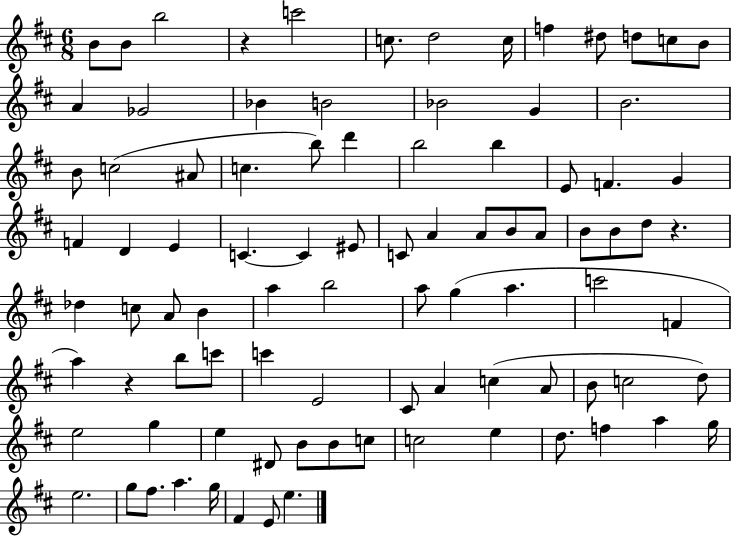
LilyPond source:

{
  \clef treble
  \numericTimeSignature
  \time 6/8
  \key d \major
  b'8 b'8 b''2 | r4 c'''2 | c''8. d''2 c''16 | f''4 dis''8 d''8 c''8 b'8 | \break a'4 ges'2 | bes'4 b'2 | bes'2 g'4 | b'2. | \break b'8 c''2( ais'8 | c''4. b''8) d'''4 | b''2 b''4 | e'8 f'4. g'4 | \break f'4 d'4 e'4 | c'4.~ c'4 eis'8 | c'8 a'4 a'8 b'8 a'8 | b'8 b'8 d''8 r4. | \break des''4 c''8 a'8 b'4 | a''4 b''2 | a''8 g''4( a''4. | c'''2 f'4 | \break a''4) r4 b''8 c'''8 | c'''4 e'2 | cis'8 a'4 c''4( a'8 | b'8 c''2 d''8) | \break e''2 g''4 | e''4 dis'8 b'8 b'8 c''8 | c''2 e''4 | d''8. f''4 a''4 g''16 | \break e''2. | g''8 fis''8. a''4. g''16 | fis'4 e'8 e''4. | \bar "|."
}